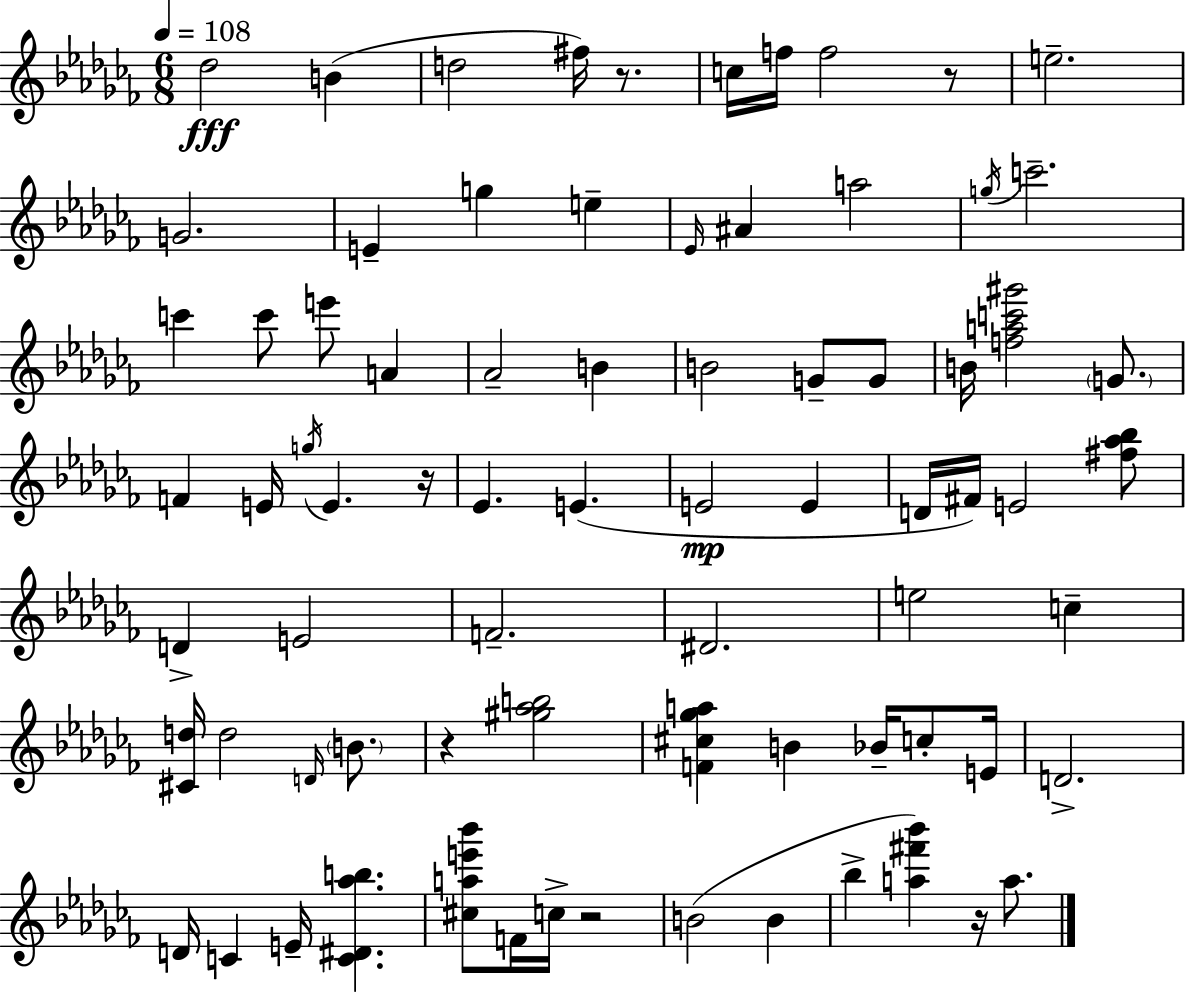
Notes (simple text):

Db5/h B4/q D5/h F#5/s R/e. C5/s F5/s F5/h R/e E5/h. G4/h. E4/q G5/q E5/q {Eb4/s} A#4/q A5/h {G5/s} C6/h. C6/q C6/e E6/e A4/q Ab4/h B4/q B4/h G4/e G4/e B4/s [F5,A5,C6,G#6]/h G4/e. F4/q E4/s {G5/s} E4/q. R/s Eb4/q. E4/q. E4/h E4/q D4/s F#4/s E4/h [F#5,Ab5,Bb5]/e D4/q E4/h F4/h. D#4/h. E5/h C5/q [C#4,D5]/s D5/h {D4/s} B4/e. R/q [G#5,Ab5,B5]/h [F4,C#5,Gb5,A5]/q B4/q Bb4/s C5/e E4/s D4/h. D4/s C4/q E4/s [C4,D#4,Ab5,B5]/q. [C#5,A5,E6,Bb6]/e F4/s C5/s R/h B4/h B4/q Bb5/q [A5,F#6,Bb6]/q R/s A5/e.